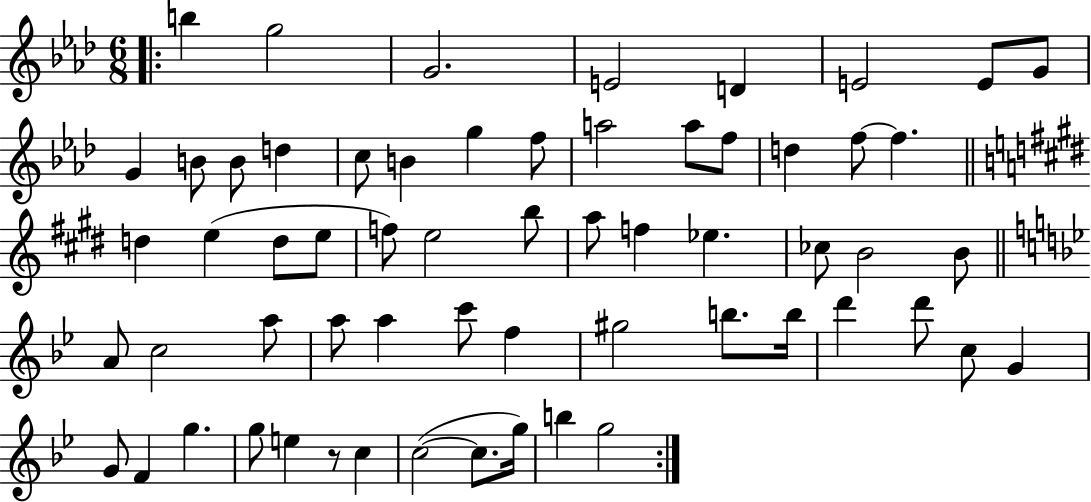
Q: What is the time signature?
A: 6/8